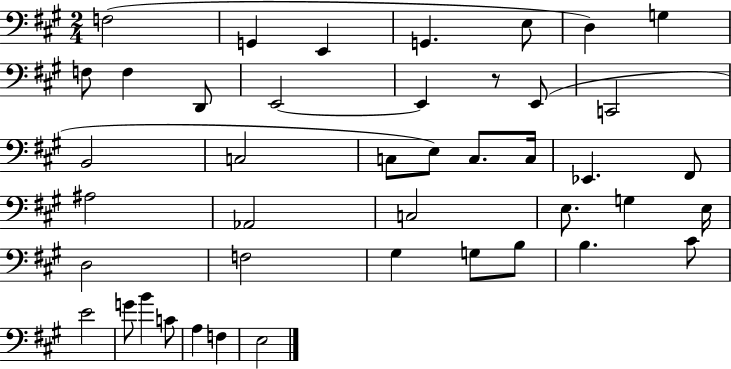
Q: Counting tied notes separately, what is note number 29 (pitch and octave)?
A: D3